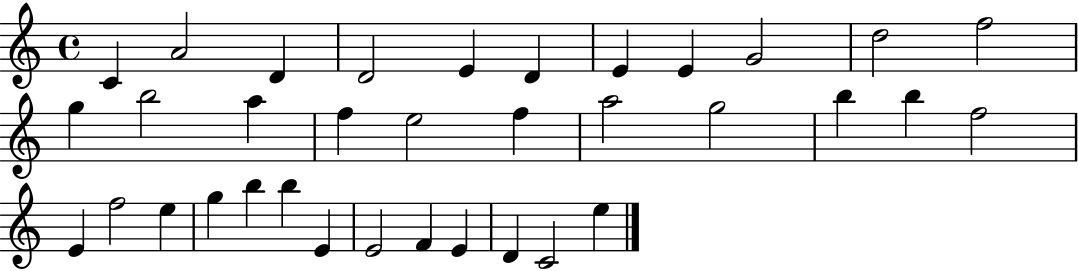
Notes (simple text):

C4/q A4/h D4/q D4/h E4/q D4/q E4/q E4/q G4/h D5/h F5/h G5/q B5/h A5/q F5/q E5/h F5/q A5/h G5/h B5/q B5/q F5/h E4/q F5/h E5/q G5/q B5/q B5/q E4/q E4/h F4/q E4/q D4/q C4/h E5/q